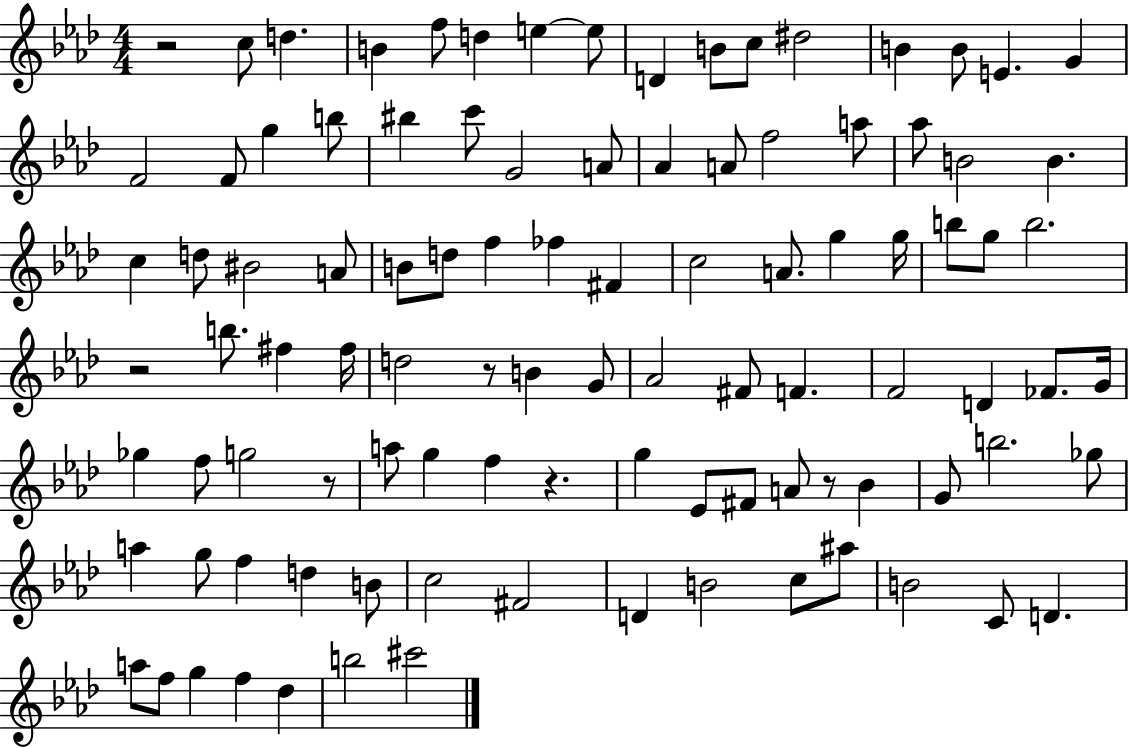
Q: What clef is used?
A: treble